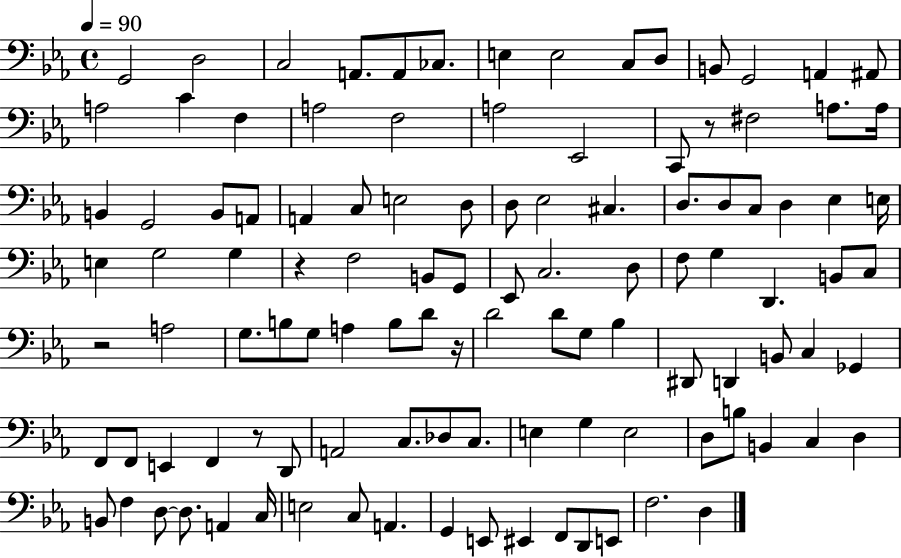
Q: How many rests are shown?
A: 5